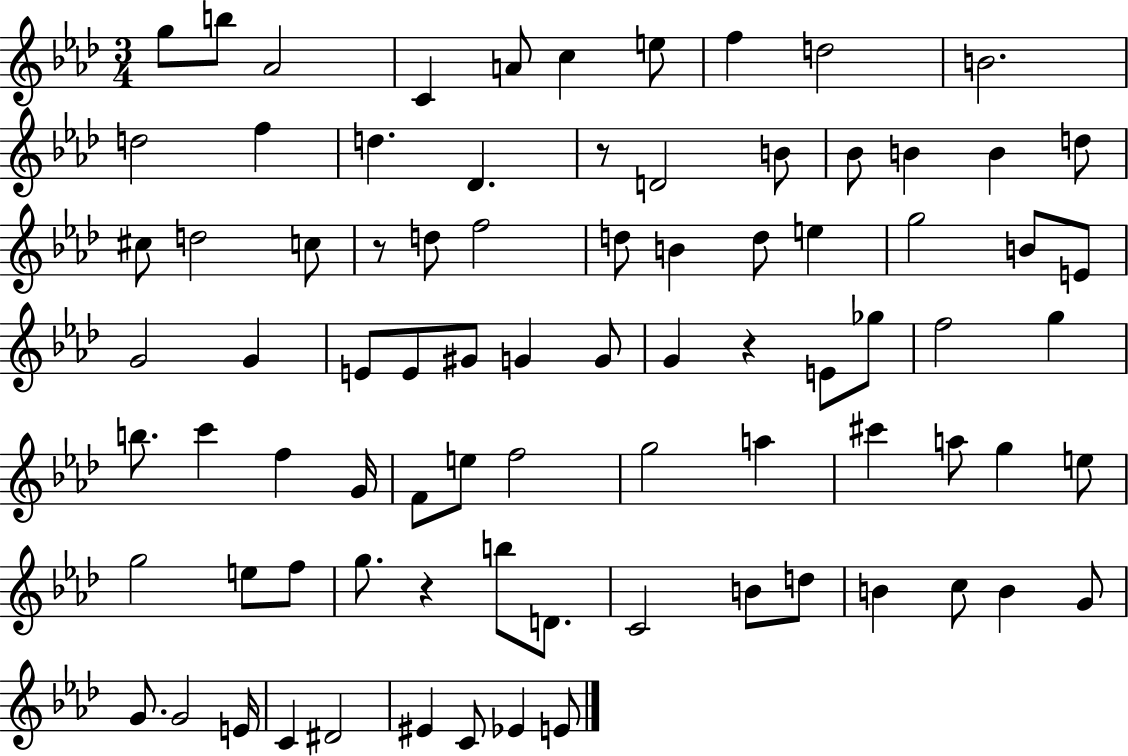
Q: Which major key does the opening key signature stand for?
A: Ab major